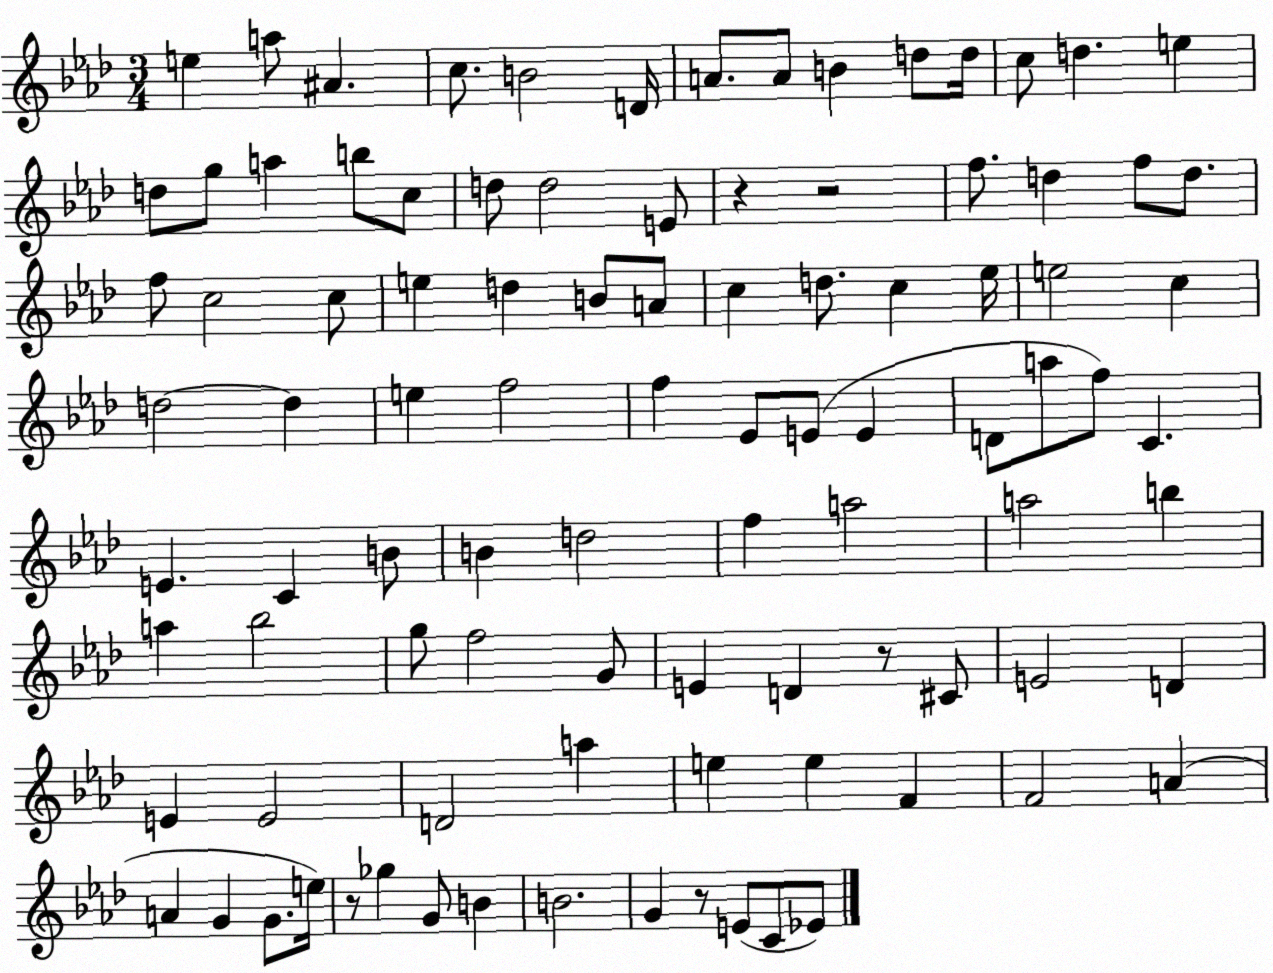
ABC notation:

X:1
T:
M:3/4
L:1/8
K:Ab
=e2 =a ^A3 | c3/2 =B4 =D/2 | =A3/2 =A =B2 =d =d/2 | c =d3 =e2 |
=d g =a2 =b c | =d =d4 =E | z2 z4 | f3/2 =d2 f =d3/2 |
f c4 c | =e2 =d2 =B =A | c2 =d3/2 c2 e/2 | =e4 c2 |
=d4- =d2 | =e2 f4 | f2 E (=E =E2 | =D =a f) C3 |
=E3 C2 =B | =B2 =d4 | f2 =a4 | =a4 =b2 |
=a2 b4 | g f4 G | =E2 =D2 z ^C | =E4 =D2 |
=E2 =E4 | =D4 =a2 | =e2 =e2 F2 | F4 (=A2 |
=A2 G2 G3/2 =e/2) | z _g2 =G =B2 | =B6 | G2 z (=E C _E) |]